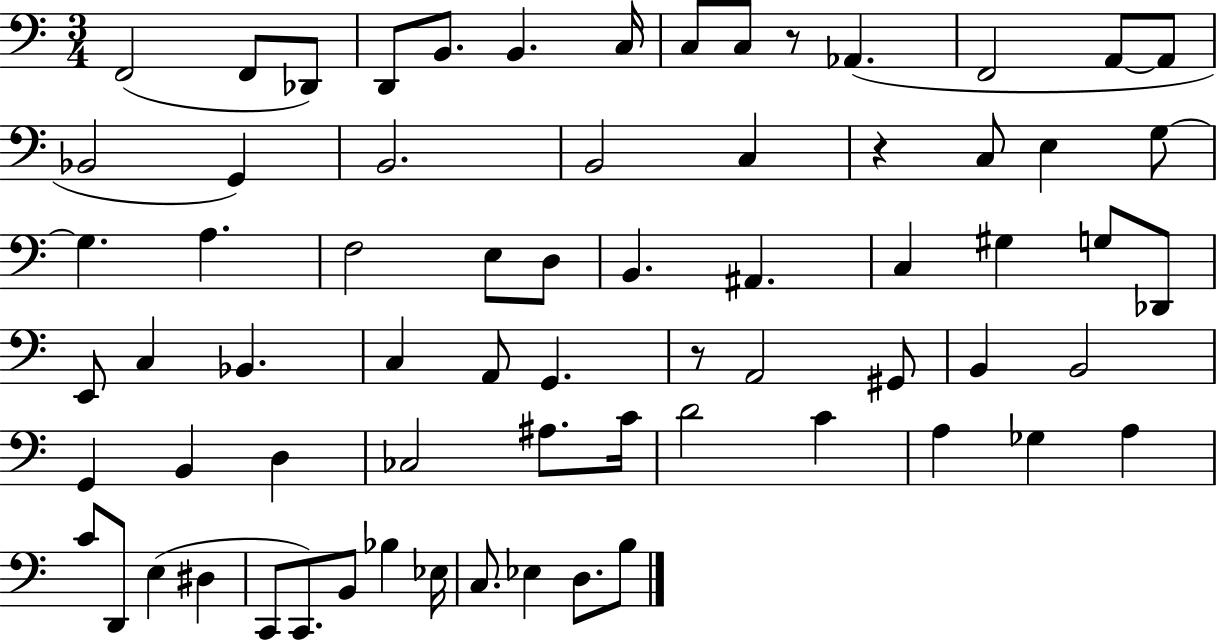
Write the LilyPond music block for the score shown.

{
  \clef bass
  \numericTimeSignature
  \time 3/4
  \key c \major
  f,2( f,8 des,8) | d,8 b,8. b,4. c16 | c8 c8 r8 aes,4.( | f,2 a,8~ a,8 | \break bes,2 g,4) | b,2. | b,2 c4 | r4 c8 e4 g8~ | \break g4. a4. | f2 e8 d8 | b,4. ais,4. | c4 gis4 g8 des,8 | \break e,8 c4 bes,4. | c4 a,8 g,4. | r8 a,2 gis,8 | b,4 b,2 | \break g,4 b,4 d4 | ces2 ais8. c'16 | d'2 c'4 | a4 ges4 a4 | \break c'8 d,8 e4( dis4 | c,8 c,8.) b,8 bes4 ees16 | c8. ees4 d8. b8 | \bar "|."
}